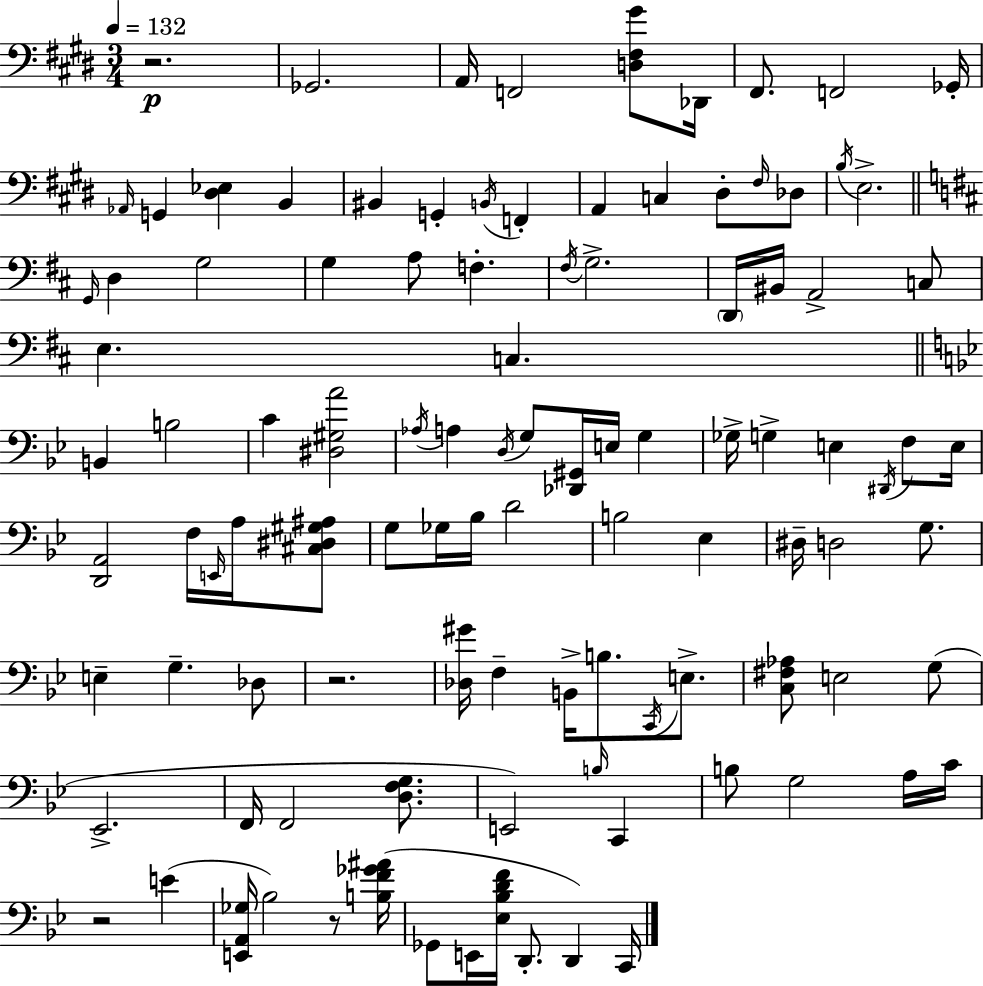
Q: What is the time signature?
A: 3/4